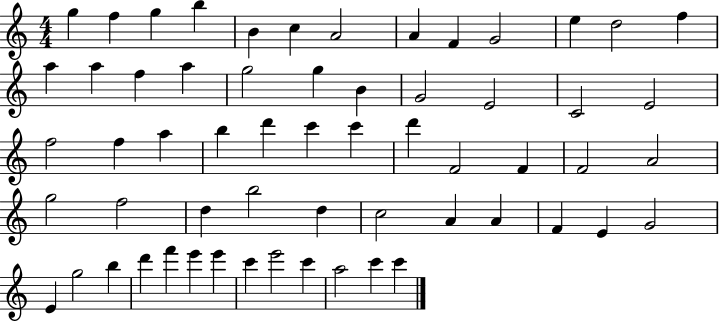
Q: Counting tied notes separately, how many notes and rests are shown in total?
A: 60